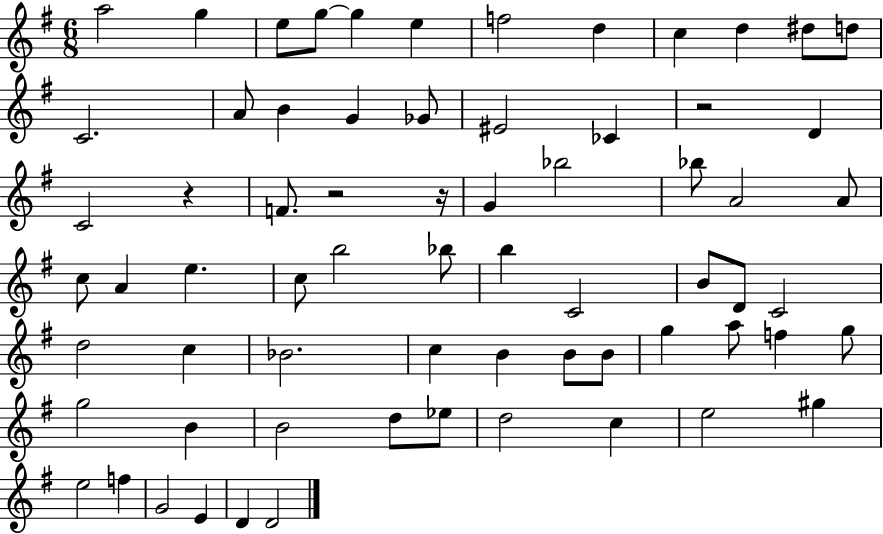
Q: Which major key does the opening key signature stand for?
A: G major